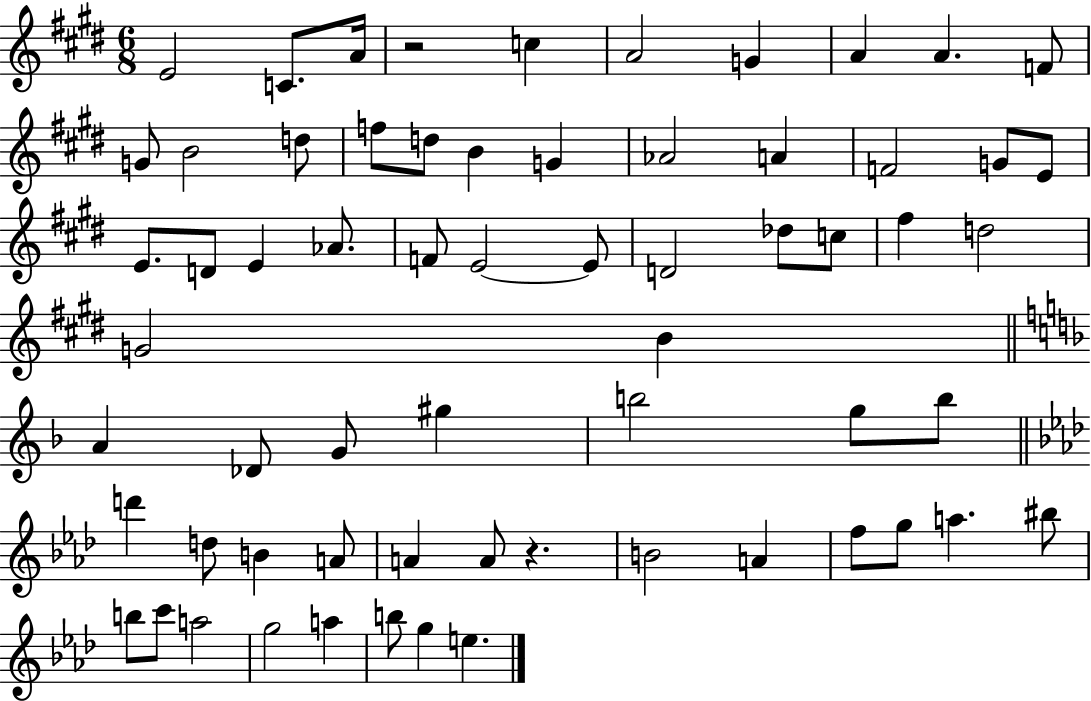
X:1
T:
M:6/8
L:1/8
K:E
E4 =C3/2 A/2 | z4 =c2 | A4 =G2 | A2 A3 =F |
=G B4 =d | =f =d B2 =G2 | _A4 =A2 | =F4 =G E |
E3/2 =D E2 _A3/2 | =F E4- E | =D4 _d =c | f2 =d4 |
=G4 B2 ||
K:F
A2 _D G ^g2 | =b4 g =b ||
K:Fm
=d'2 =d =B2 =A | =A2 =A z3 | =B4 =A2 | f g =a3 ^b |
=b c' =a4 | g4 =a2 | =b g2 =e3 |]